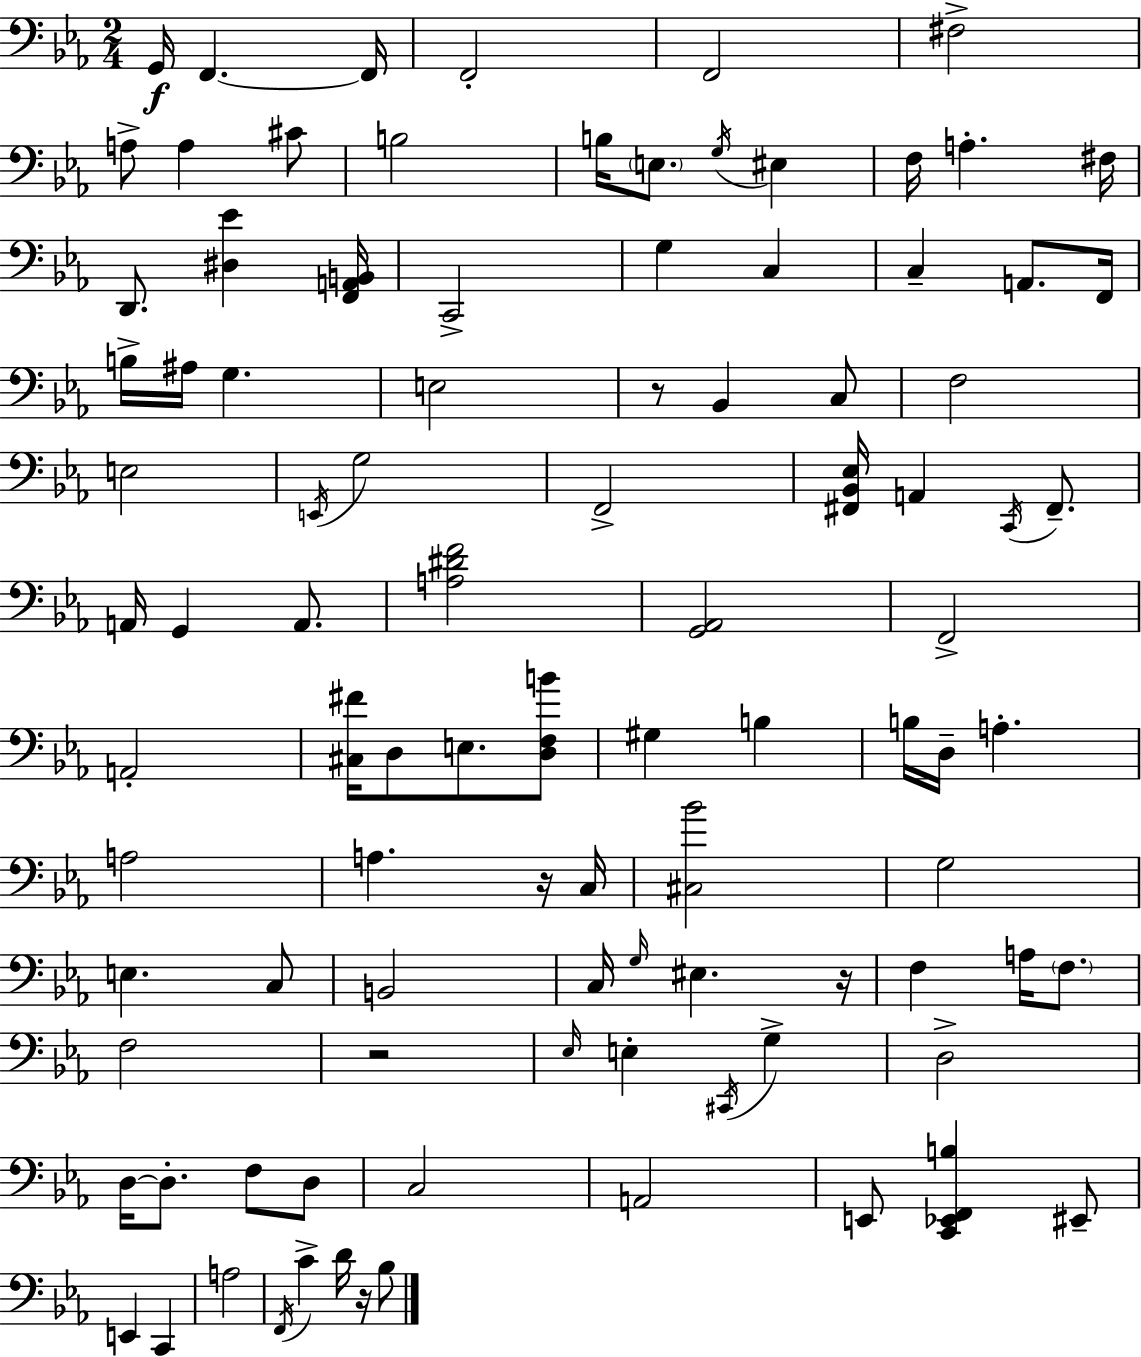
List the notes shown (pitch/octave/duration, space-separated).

G2/s F2/q. F2/s F2/h F2/h F#3/h A3/e A3/q C#4/e B3/h B3/s E3/e. {G3/s} E#3/q F3/s A3/q. F#3/s D2/e. [D#3,Eb4]/q [F2,A2,B2]/s C2/h G3/q C3/q C3/q A2/e. F2/s B3/s A#3/s G3/q. E3/h R/e Bb2/q C3/e F3/h E3/h {E2/s} G3/h F2/h [F#2,Bb2,Eb3]/s A2/q {C2/s} F#2/e. A2/s G2/q A2/e. [A3,D#4,F4]/h [G2,Ab2]/h F2/h A2/h [C#3,F#4]/s D3/e E3/e. [D3,F3,B4]/e G#3/q B3/q B3/s D3/s A3/q. A3/h A3/q. R/s C3/s [C#3,Bb4]/h G3/h E3/q. C3/e B2/h C3/s {G3/s} E#3/q. R/s F3/q A3/s F3/e. F3/h R/h {Eb3/s} E3/q {C#2/s} G3/q D3/h D3/s D3/e. F3/e D3/e C3/h A2/h E2/e [C2,Eb2,F2,B3]/q E#2/e E2/q C2/q A3/h {F2/s} C4/q D4/s R/s Bb3/e